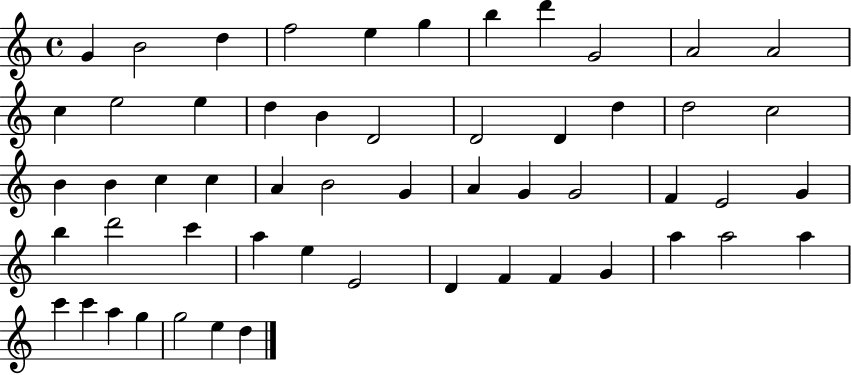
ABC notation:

X:1
T:
M:C
L:1/8
K:C
G2 B4 d2 | f4 e2 g2 | b2 d'2 G4 | A4 A4 |
c2 e4 e2 | d2 B2 D4 | D4 D2 d2 | d4 c4 |
B2 B2 c2 c2 | A2 B4 G2 | A2 G2 G4 | F2 E4 G2 |
b2 d'4 c'2 | a2 e2 E4 | D2 F2 F2 G2 | a2 a4 a2 |
c'2 c'2 a2 g2 | g4 e2 d2 |]